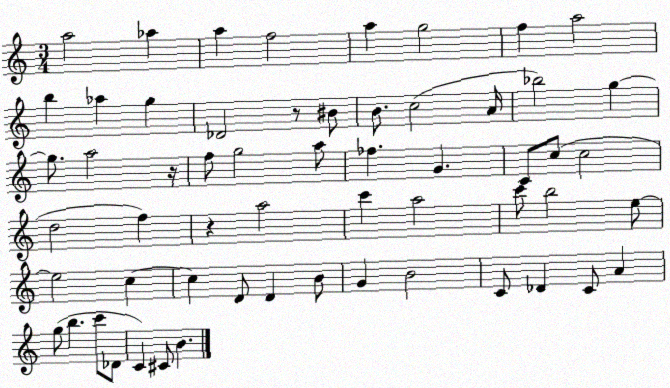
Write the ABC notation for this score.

X:1
T:
M:3/4
L:1/8
K:C
a4 _a2 | a2 f4 | a2 g4 | f2 a4 |
b2 _a2 g2 | _D4 z ^B | B3/2 (c4 A/2 | _b4) g2- |
g3/2 a4 z/2 | f g4 a | _f3 G3 | C (c c4 |
d4 f2) | z2 a4 | c'2 a4 | c' b4 e- |
e4 c2- | c2 D D2 B | G2 B4 | C _D2 C A2 |
(g b3 c' _D | C2) ^C B3 |]